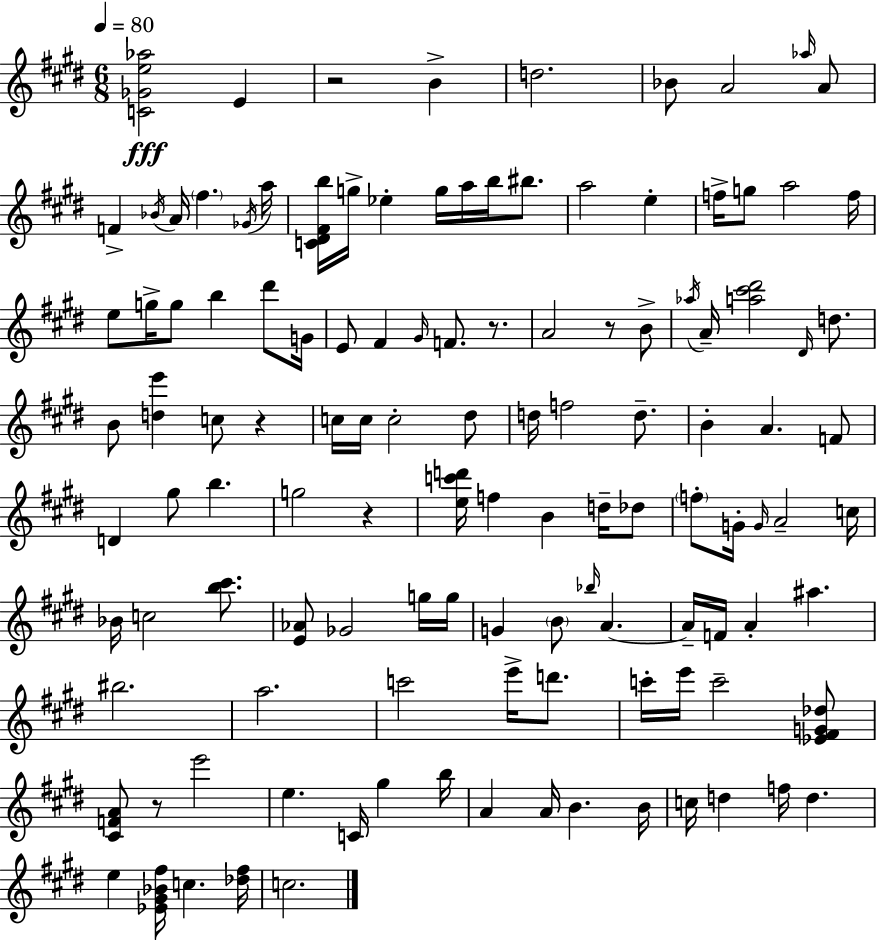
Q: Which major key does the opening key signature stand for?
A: E major